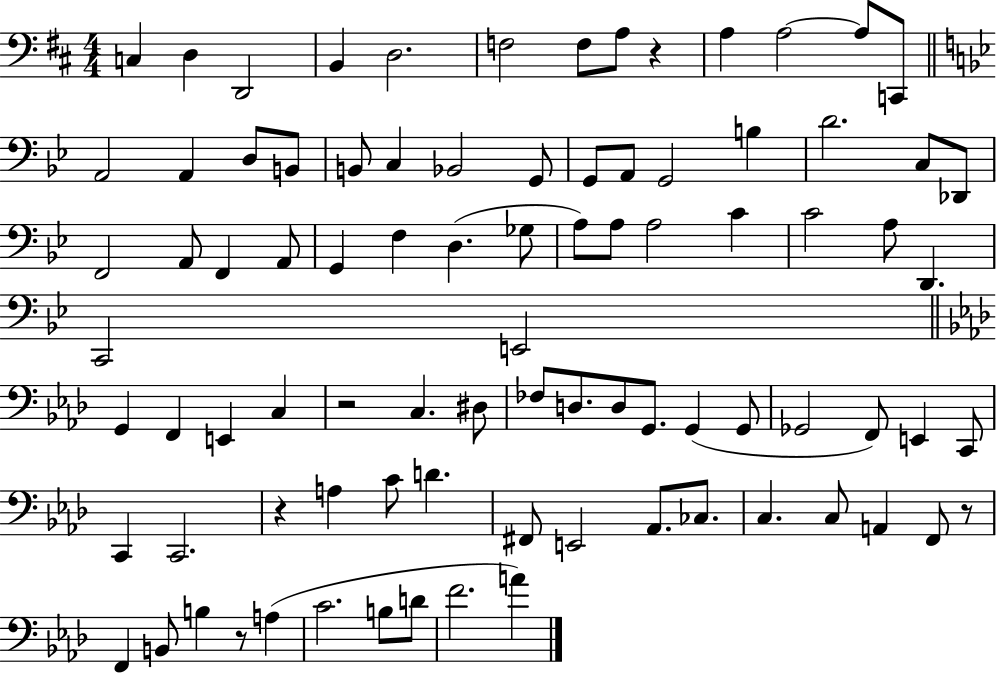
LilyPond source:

{
  \clef bass
  \numericTimeSignature
  \time 4/4
  \key d \major
  c4 d4 d,2 | b,4 d2. | f2 f8 a8 r4 | a4 a2~ a8 c,8 | \break \bar "||" \break \key bes \major a,2 a,4 d8 b,8 | b,8 c4 bes,2 g,8 | g,8 a,8 g,2 b4 | d'2. c8 des,8 | \break f,2 a,8 f,4 a,8 | g,4 f4 d4.( ges8 | a8) a8 a2 c'4 | c'2 a8 d,4. | \break c,2 e,2 | \bar "||" \break \key aes \major g,4 f,4 e,4 c4 | r2 c4. dis8 | fes8 d8. d8 g,8. g,4( g,8 | ges,2 f,8) e,4 c,8 | \break c,4 c,2. | r4 a4 c'8 d'4. | fis,8 e,2 aes,8. ces8. | c4. c8 a,4 f,8 r8 | \break f,4 b,8 b4 r8 a4( | c'2. b8 d'8 | f'2. a'4) | \bar "|."
}